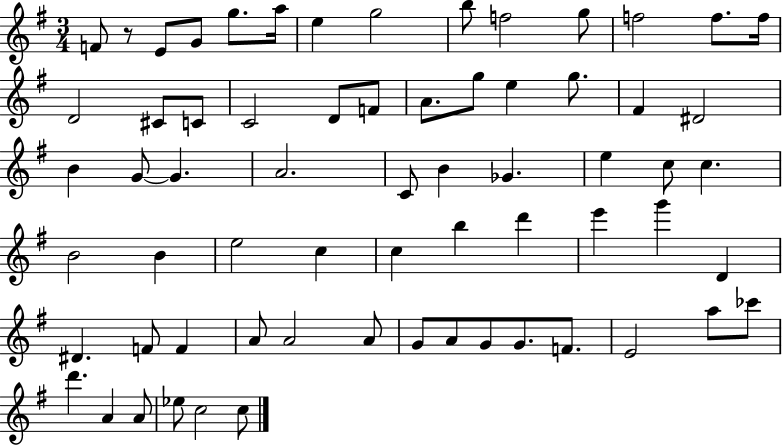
{
  \clef treble
  \numericTimeSignature
  \time 3/4
  \key g \major
  f'8 r8 e'8 g'8 g''8. a''16 | e''4 g''2 | b''8 f''2 g''8 | f''2 f''8. f''16 | \break d'2 cis'8 c'8 | c'2 d'8 f'8 | a'8. g''8 e''4 g''8. | fis'4 dis'2 | \break b'4 g'8~ g'4. | a'2. | c'8 b'4 ges'4. | e''4 c''8 c''4. | \break b'2 b'4 | e''2 c''4 | c''4 b''4 d'''4 | e'''4 g'''4 d'4 | \break dis'4. f'8 f'4 | a'8 a'2 a'8 | g'8 a'8 g'8 g'8. f'8. | e'2 a''8 ces'''8 | \break d'''4. a'4 a'8 | ees''8 c''2 c''8 | \bar "|."
}